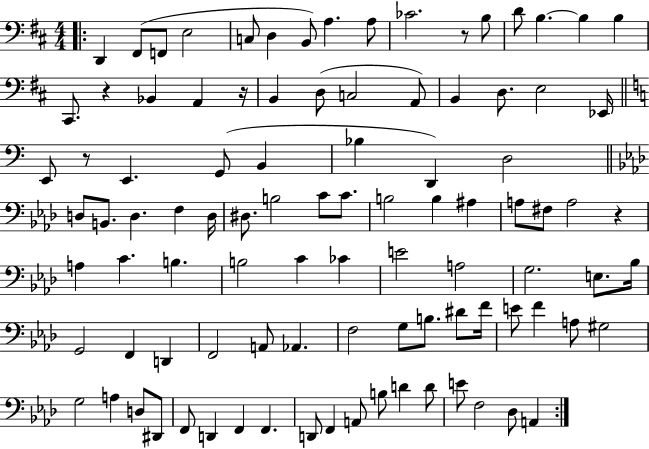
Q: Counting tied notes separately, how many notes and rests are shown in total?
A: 97